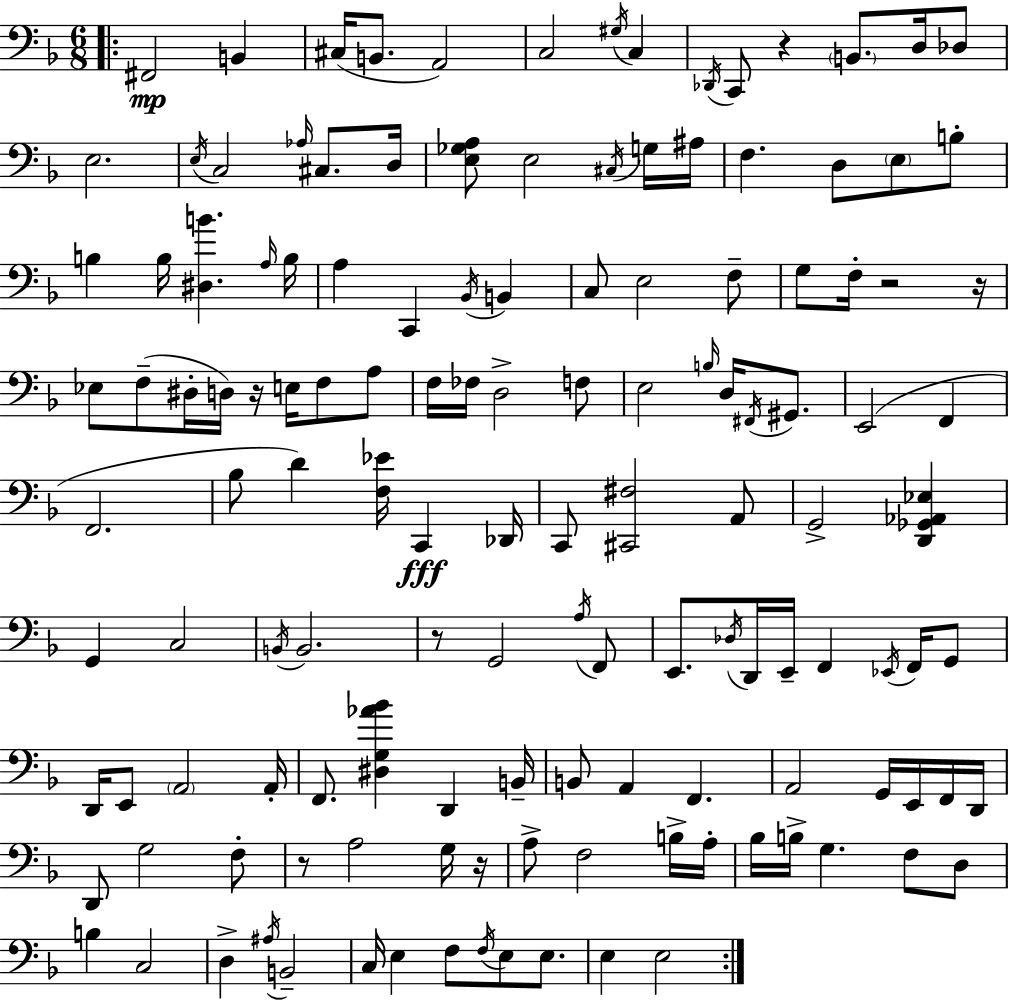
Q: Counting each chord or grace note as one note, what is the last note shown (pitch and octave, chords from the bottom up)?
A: E3